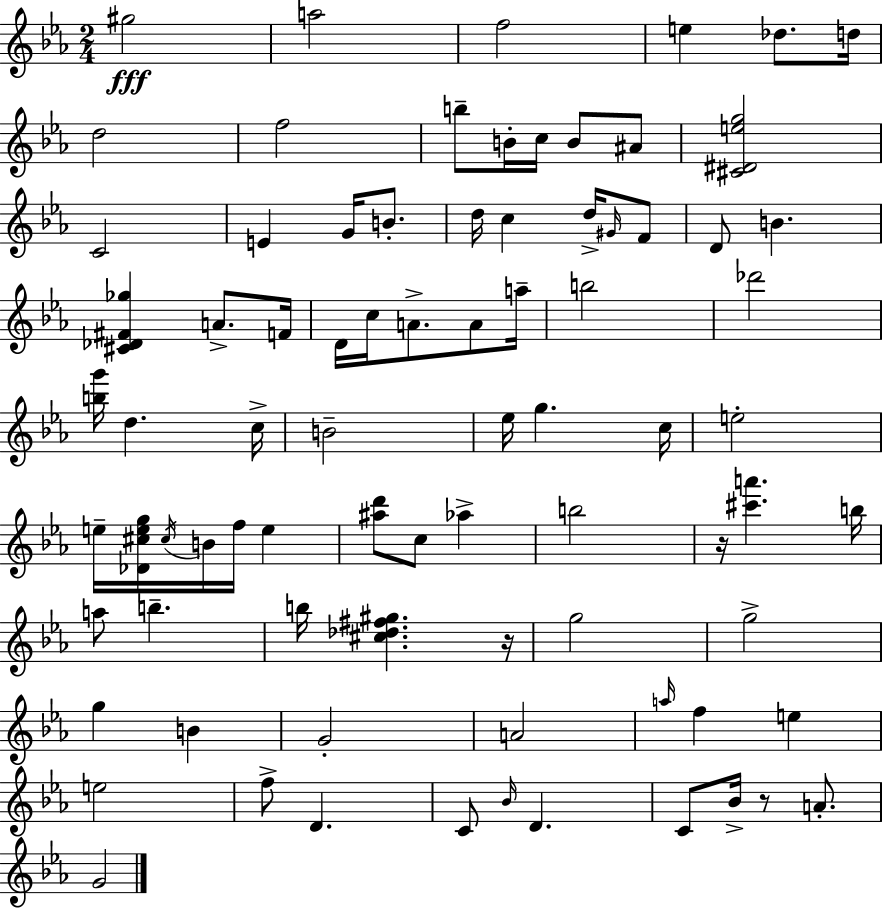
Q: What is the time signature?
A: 2/4